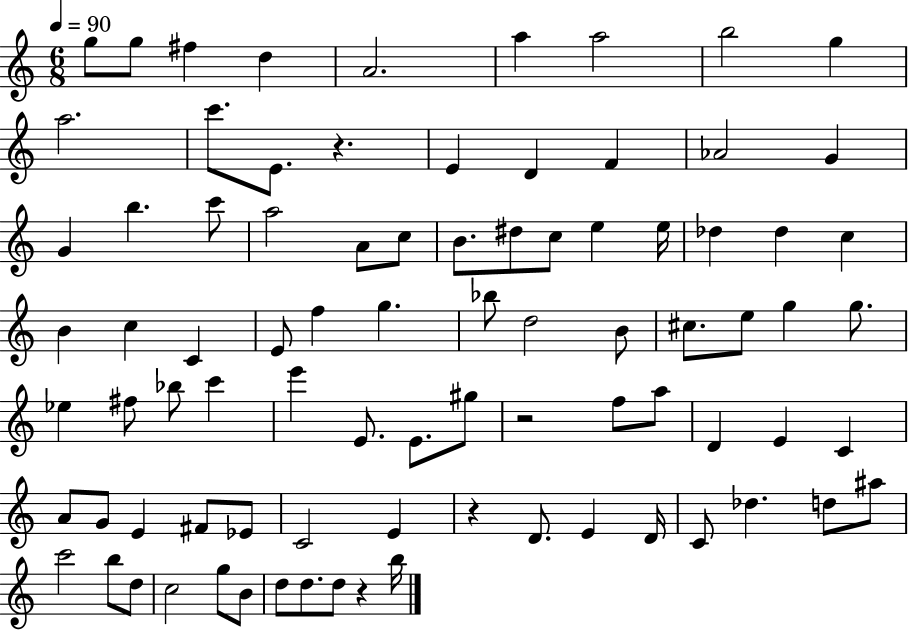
X:1
T:
M:6/8
L:1/8
Q:1/4=90
K:C
g g ^f2 d2 | A6 | a2 a4 | b4 g2 |
a6 | c'3/2 E3/2 z3 | E2 D2 F2 | _A4 G2 |
G2 b3 c' | a4 A c | B3/2 ^d c e2 e/2 | _d2 _d2 c2 |
B2 c2 C2 | E f2 g3 | _b d4 =B | ^c3/2 e g2 g3/2 |
_e2 ^f _b c'2 | e'2 E3/2 E3/2 ^g | z4 f a | D2 E2 C2 |
A G E2 ^F _E | C4 E2 | z2 D3/2 E2 D/2 | C _d3 =d ^a |
c'4 b d | c4 g B | d d3/2 d z2 b/2 |]